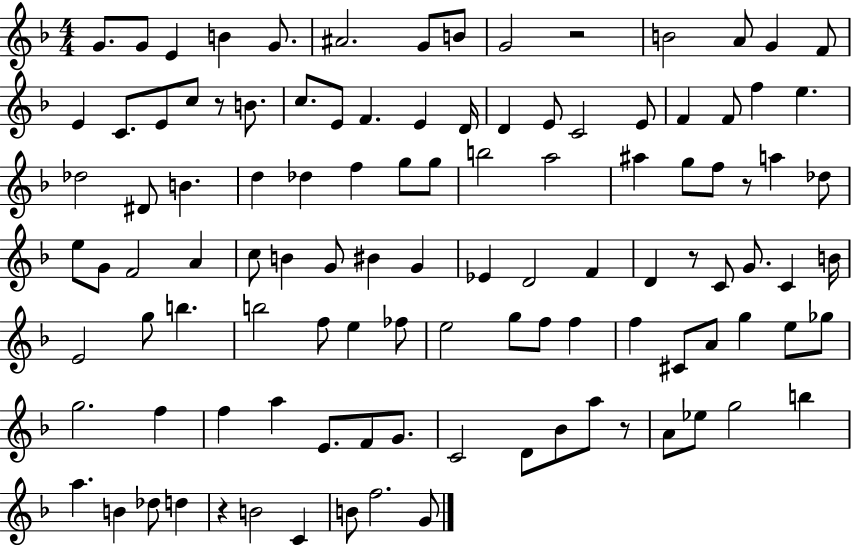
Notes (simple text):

G4/e. G4/e E4/q B4/q G4/e. A#4/h. G4/e B4/e G4/h R/h B4/h A4/e G4/q F4/e E4/q C4/e. E4/e C5/e R/e B4/e. C5/e. E4/e F4/q. E4/q D4/s D4/q E4/e C4/h E4/e F4/q F4/e F5/q E5/q. Db5/h D#4/e B4/q. D5/q Db5/q F5/q G5/e G5/e B5/h A5/h A#5/q G5/e F5/e R/e A5/q Db5/e E5/e G4/e F4/h A4/q C5/e B4/q G4/e B#4/q G4/q Eb4/q D4/h F4/q D4/q R/e C4/e G4/e. C4/q B4/s E4/h G5/e B5/q. B5/h F5/e E5/q Fb5/e E5/h G5/e F5/e F5/q F5/q C#4/e A4/e G5/q E5/e Gb5/e G5/h. F5/q F5/q A5/q E4/e. F4/e G4/e. C4/h D4/e Bb4/e A5/e R/e A4/e Eb5/e G5/h B5/q A5/q. B4/q Db5/e D5/q R/q B4/h C4/q B4/e F5/h. G4/e